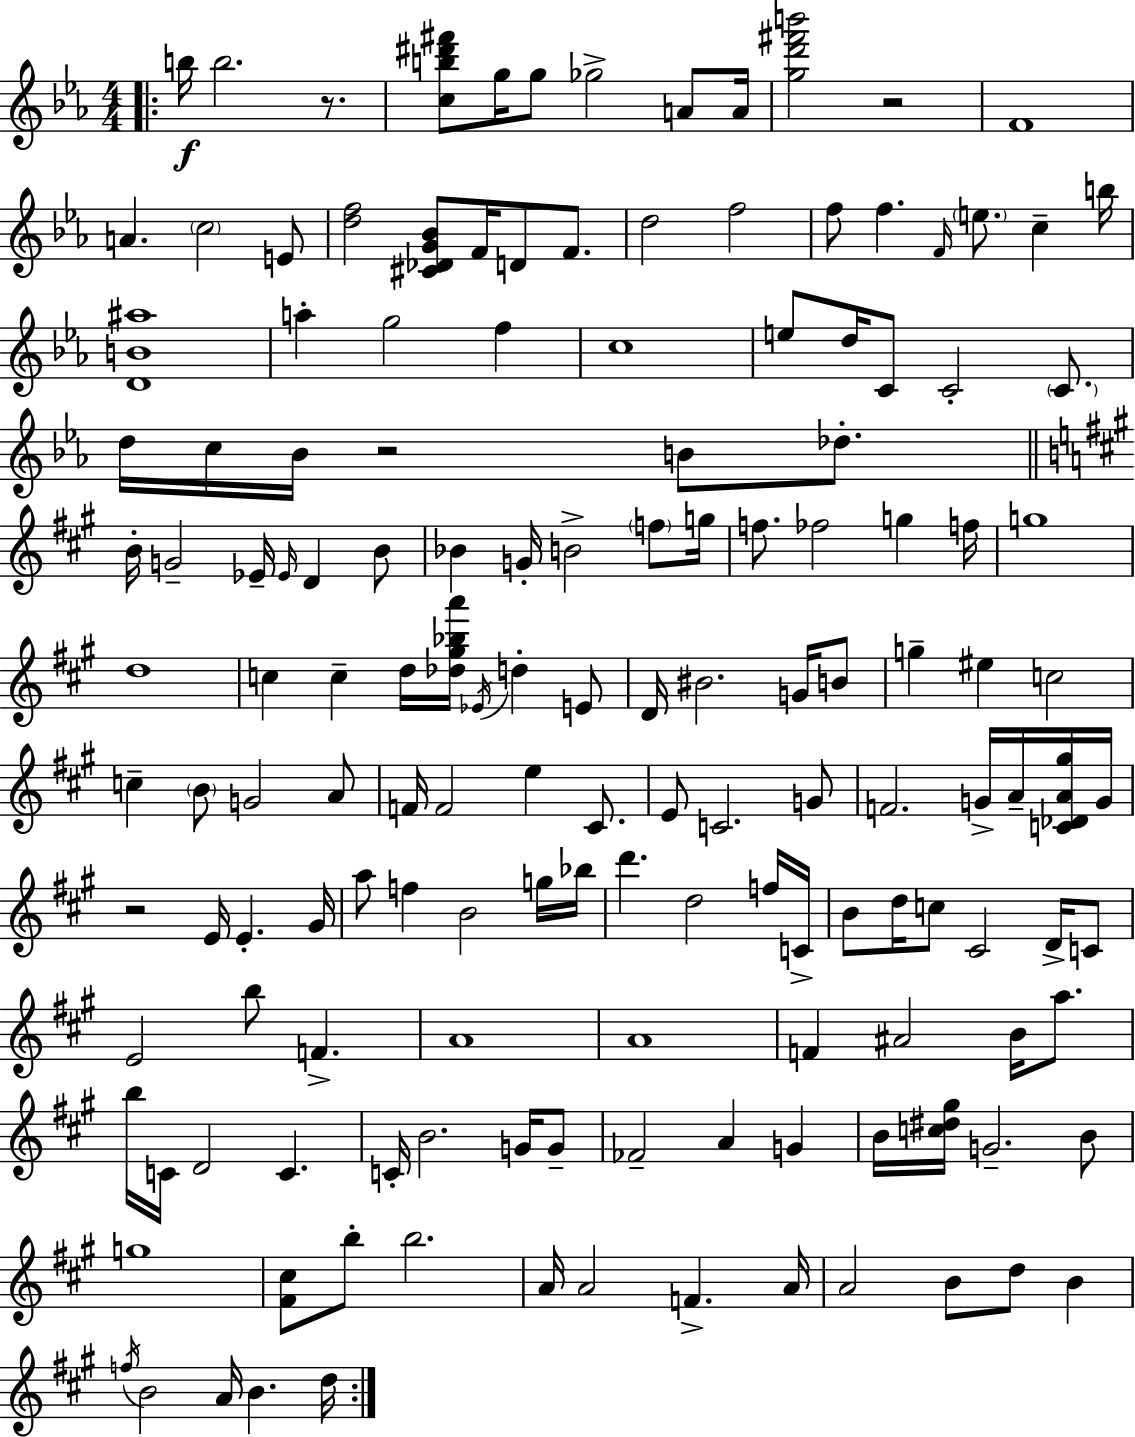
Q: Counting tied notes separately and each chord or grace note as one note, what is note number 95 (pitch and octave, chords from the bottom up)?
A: G5